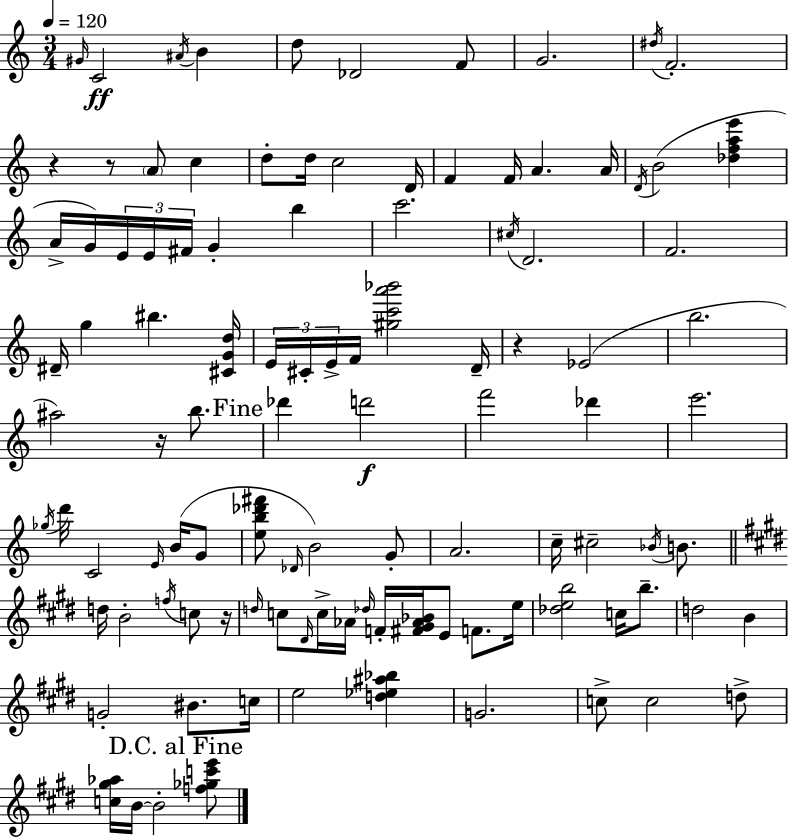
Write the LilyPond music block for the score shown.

{
  \clef treble
  \numericTimeSignature
  \time 3/4
  \key a \minor
  \tempo 4 = 120
  \grace { gis'16 }\ff c'2 \acciaccatura { ais'16 } b'4 | d''8 des'2 f'8 | g'2. | \acciaccatura { dis''16 } f'2.-. | \break r4 r8 \parenthesize a'8 c''4 | d''8-. d''16 c''2 d'16 | f'4 f'16 a'4. a'16 | \acciaccatura { d'16 } b'2( <des'' f'' a'' e'''>4 | \break a'16-> g'16) \tuplet 3/2 { e'16 e'16 fis'16 } g'4-. b''4 | c'''2. | \acciaccatura { cis''16 } d'2. | f'2. | \break dis'16-- g''4 bis''4. <cis' g' d''>16 | \tuplet 3/2 { e'16 cis'16-. e'16-> } f'16 <gis'' c''' a''' bes'''>2 d'16-- | r4 ees'2( | b''2. | \break ais''2) r16 b''8. | \once \override Score.RehearsalMark.break-visibility = #begin-of-line-invisible \once \override Score.RehearsalMark.self-alignment-X = #RIGHT \mark "Fine" des'''4 d'''2\f | f'''2 des'''4 | e'''2. | \break \acciaccatura { ges''16 } d'''16 c'2 \grace { e'16 }( b'16 g'8 | <e'' b'' des''' fis'''>8 \grace { des'16 }) b'2 g'8-. | a'2. | c''16-- cis''2-- \acciaccatura { bes'16 } b'8. | \break \bar "||" \break \key e \major d''16 b'2-. \acciaccatura { f''16 } c''8 r16 | \grace { d''16 } c''8 \grace { dis'16 } c''16-> aes'16 \grace { des''16 } f'16-. <fis' gis' aes' bes'>16 e'8 f'8. e''16 | <des'' e'' b''>2 c''16 b''8.-- | d''2 b'4 | \break g'2-. bis'8. c''16 | e''2 <d'' ees'' ais'' bes''>4 | g'2. | c''8-> c''2 d''8-> | \break <c'' gis'' aes''>16 b'16~ b'2-. <f'' ges'' c''' e'''>8 | \once \override Score.RehearsalMark.break-visibility = #begin-of-line-invisible \once \override Score.RehearsalMark.self-alignment-X = #RIGHT \mark "D.C. al Fine" \bar "|."
}